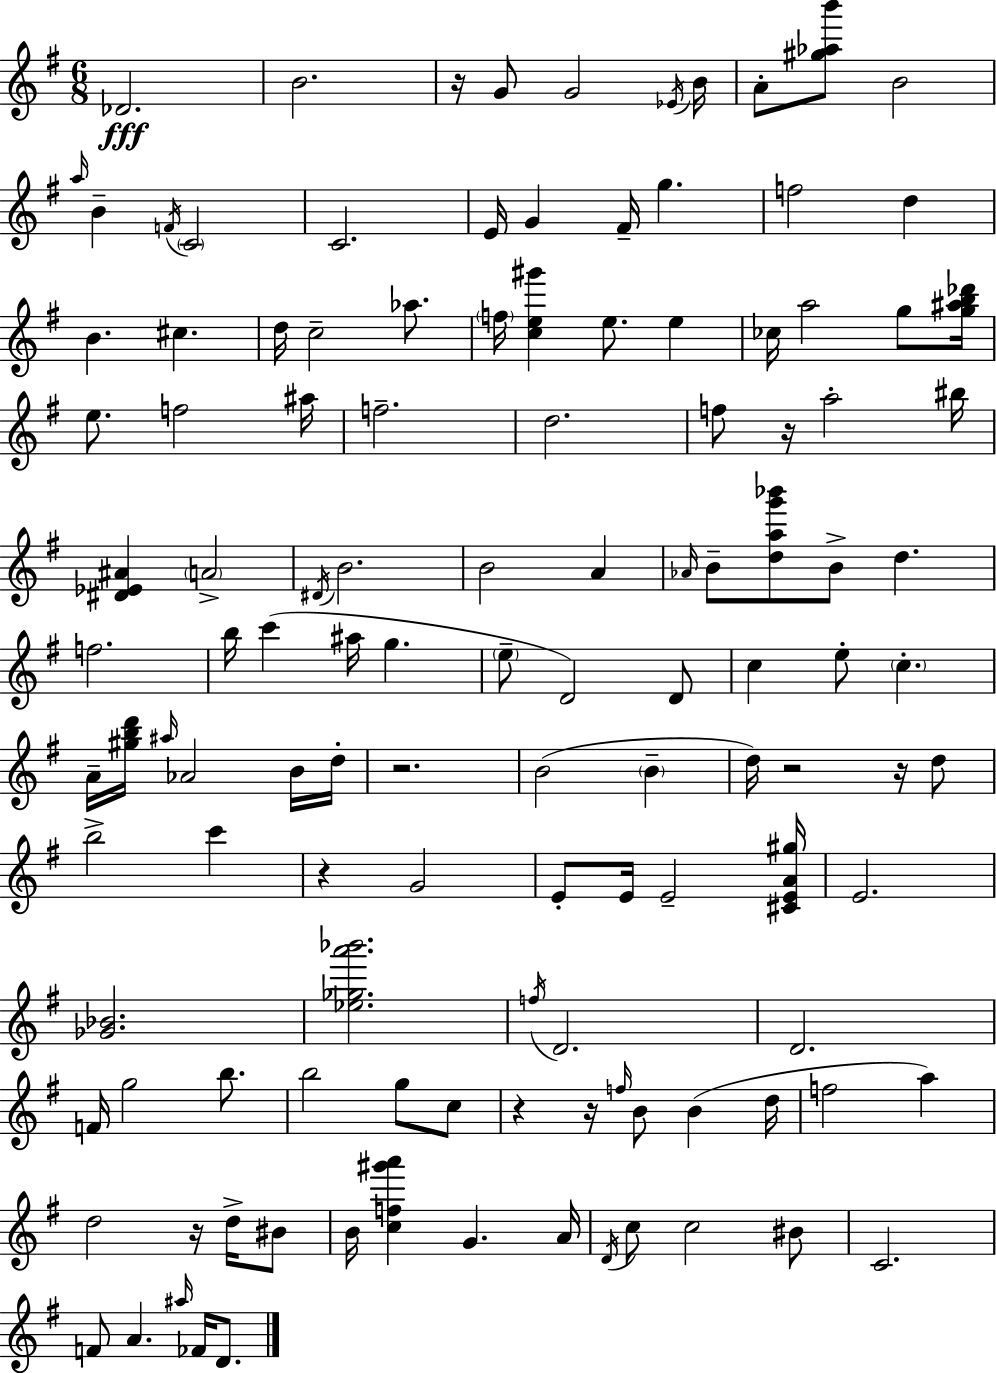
Db4/h. B4/h. R/s G4/e G4/h {Eb4/s} B4/s A4/e [G#5,Ab5,B6]/e B4/h {A5/s} B4/q {F4/s} C4/h C4/h. E4/s G4/q F#4/s G5/q. F5/h D5/q B4/q. C#5/q. D5/s C5/h Ab5/e. F5/s [C5,E5,G#6]/q E5/e. E5/q Cb5/s A5/h G5/e [G5,A#5,B5,Db6]/s E5/e. F5/h A#5/s F5/h. D5/h. F5/e R/s A5/h B#5/s [D#4,Eb4,A#4]/q A4/h {D#4/s} B4/h. B4/h A4/q {Ab4/s} B4/e [D5,A5,G6,Bb6]/e B4/e D5/q. F5/h. B5/s C6/q A#5/s G5/q. E5/e D4/h D4/e C5/q E5/e C5/q. A4/s [G#5,B5,D6]/s {A#5/s} Ab4/h B4/s D5/s R/h. B4/h B4/q D5/s R/h R/s D5/e B5/h C6/q R/q G4/h E4/e E4/s E4/h [C#4,E4,A4,G#5]/s E4/h. [Gb4,Bb4]/h. [Eb5,Gb5,A6,Bb6]/h. {F5/s} D4/h. D4/h. F4/s G5/h B5/e. B5/h G5/e C5/e R/q R/s {F5/s} B4/e B4/q D5/s F5/h A5/q D5/h R/s D5/s B#4/e B4/s [C5,F5,G#6,A6]/q G4/q. A4/s {D4/s} C5/e C5/h B#4/e C4/h. F4/e A4/q. {A#5/s} Fb4/s D4/e.